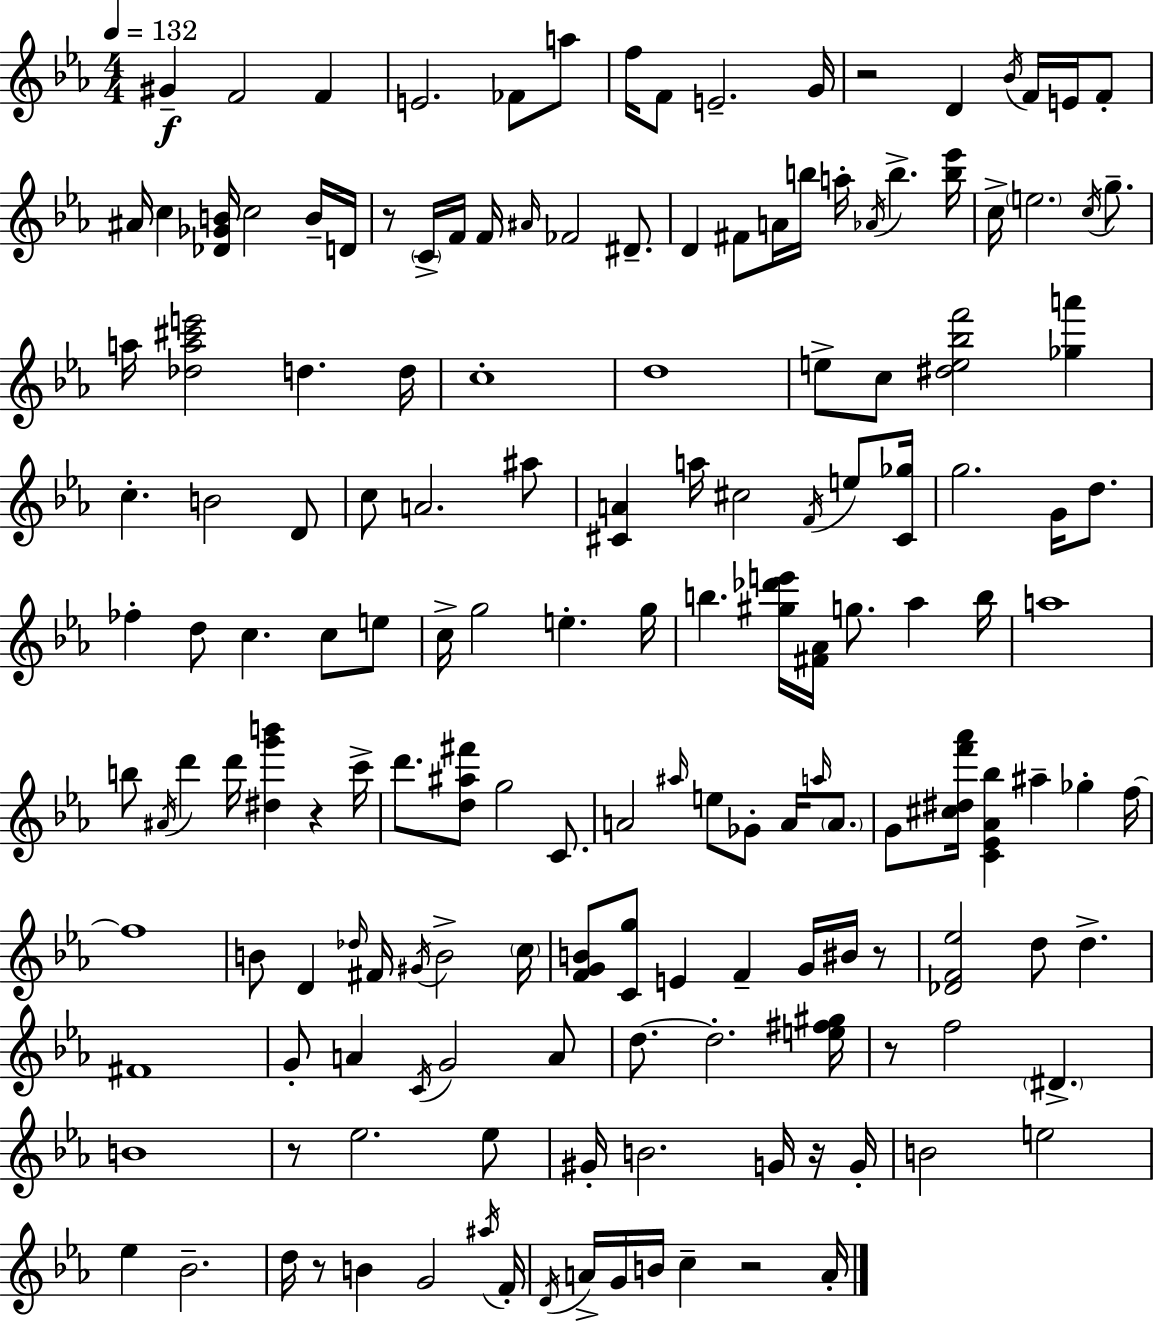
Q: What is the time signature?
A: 4/4